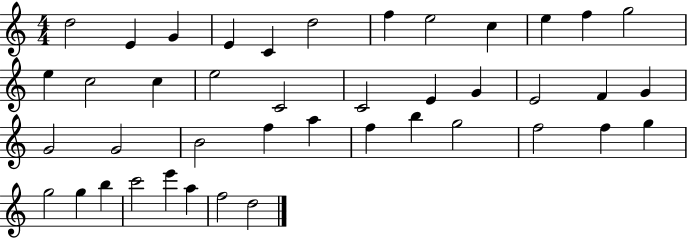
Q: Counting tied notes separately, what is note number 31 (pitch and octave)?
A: G5